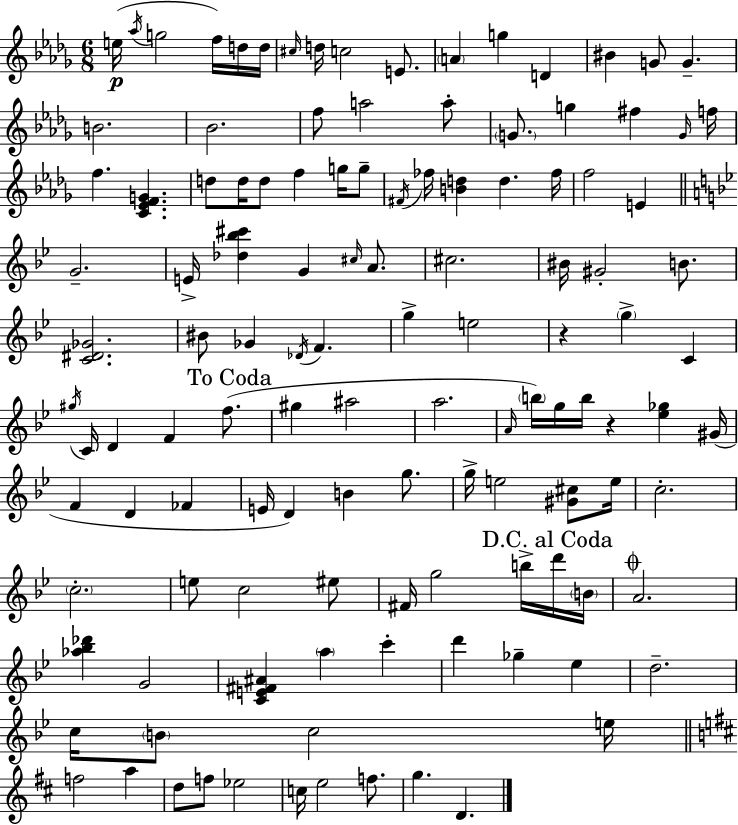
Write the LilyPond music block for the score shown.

{
  \clef treble
  \numericTimeSignature
  \time 6/8
  \key bes \minor
  e''16(\p \acciaccatura { aes''16 } g''2 f''16) d''16 d''16 | \grace { cis''16 } d''16 c''2 e'8. | \parenthesize a'4 g''4 d'4 | bis'4 g'8 g'4.-- | \break b'2. | bes'2. | f''8 a''2 a''8-. | \parenthesize g'8. g''4 fis''4 \grace { g'16 } f''16 | \break f''4. <c' ees' f' g'>4. | d''8 d''16 d''8 f''4 g''16 g''8-- | \acciaccatura { fis'16 } fes''16 <b' d''>4 d''4. fes''16 | f''2 e'4 | \break \bar "||" \break \key g \minor g'2.-- | e'16-> <des'' bes'' cis'''>4 g'4 \grace { cis''16 } a'8. | cis''2. | bis'16 gis'2-. b'8. | \break <c' dis' ges'>2. | bis'8 ges'4 \acciaccatura { des'16 } f'4. | g''4-> e''2 | r4 \parenthesize g''4-> c'4 | \break \acciaccatura { gis''16 } c'16 d'4 f'4 f''8.( | \once \override Score.RehearsalMark.break-visibility = #begin-of-line-invisible \once \override Score.RehearsalMark.self-alignment-X = #RIGHT \mark "To Coda" gis''4 ais''2 | a''2. | \grace { a'16 } \parenthesize b''16) g''16 b''16 r4 <ees'' ges''>4 gis'16( | \break f'4 d'4 fes'4 | e'16 d'4) b'4 g''8. | g''16-> e''2 <gis' cis''>8 e''16 | c''2.-. | \break \parenthesize c''2.-. | e''8 c''2 eis''8 | fis'16 g''2 b''16-> d'''16 \parenthesize b'16 | \once \override Score.RehearsalMark.break-visibility = #begin-of-line-invisible \once \override Score.RehearsalMark.self-alignment-X = #RIGHT \mark "D.C. al Coda" <>^\markup { \musicglyph "scripts.coda" } a'2. | \break <aes'' bes'' des'''>4 g'2 | <c' e' fis' ais'>4 \parenthesize a''4 c'''4-. | d'''4 ges''4-- ees''4 | d''2.-- | \break c''16 \parenthesize b'8 c''2 e''16 | \bar "||" \break \key d \major f''2 a''4 | d''8 f''8 ees''2 | c''16 e''2 f''8. | g''4. d'4. | \break \bar "|."
}